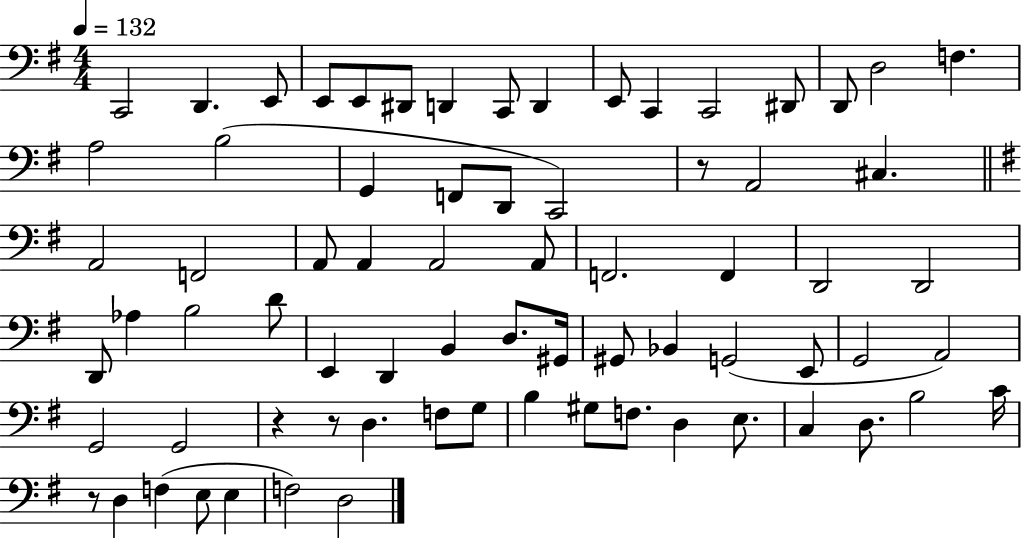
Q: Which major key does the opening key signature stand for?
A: G major